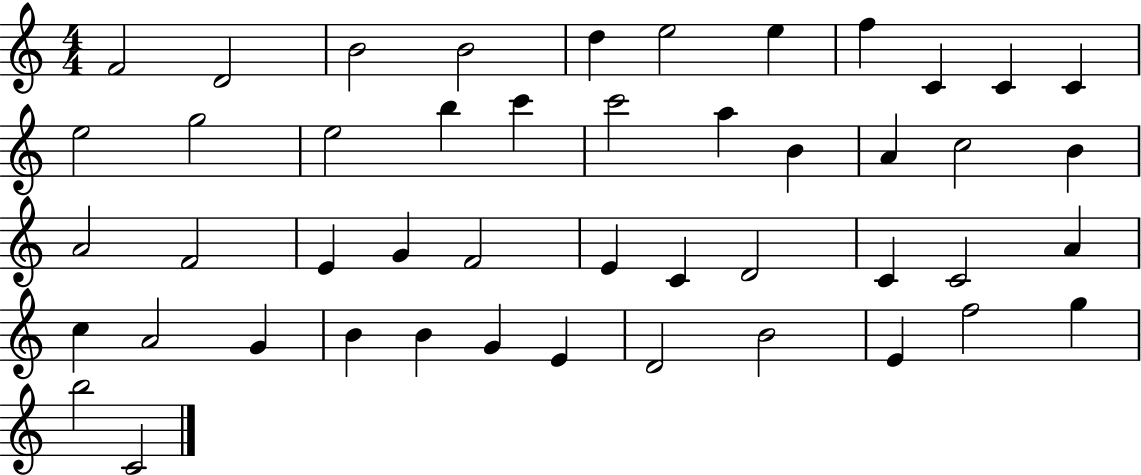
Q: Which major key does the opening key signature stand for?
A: C major